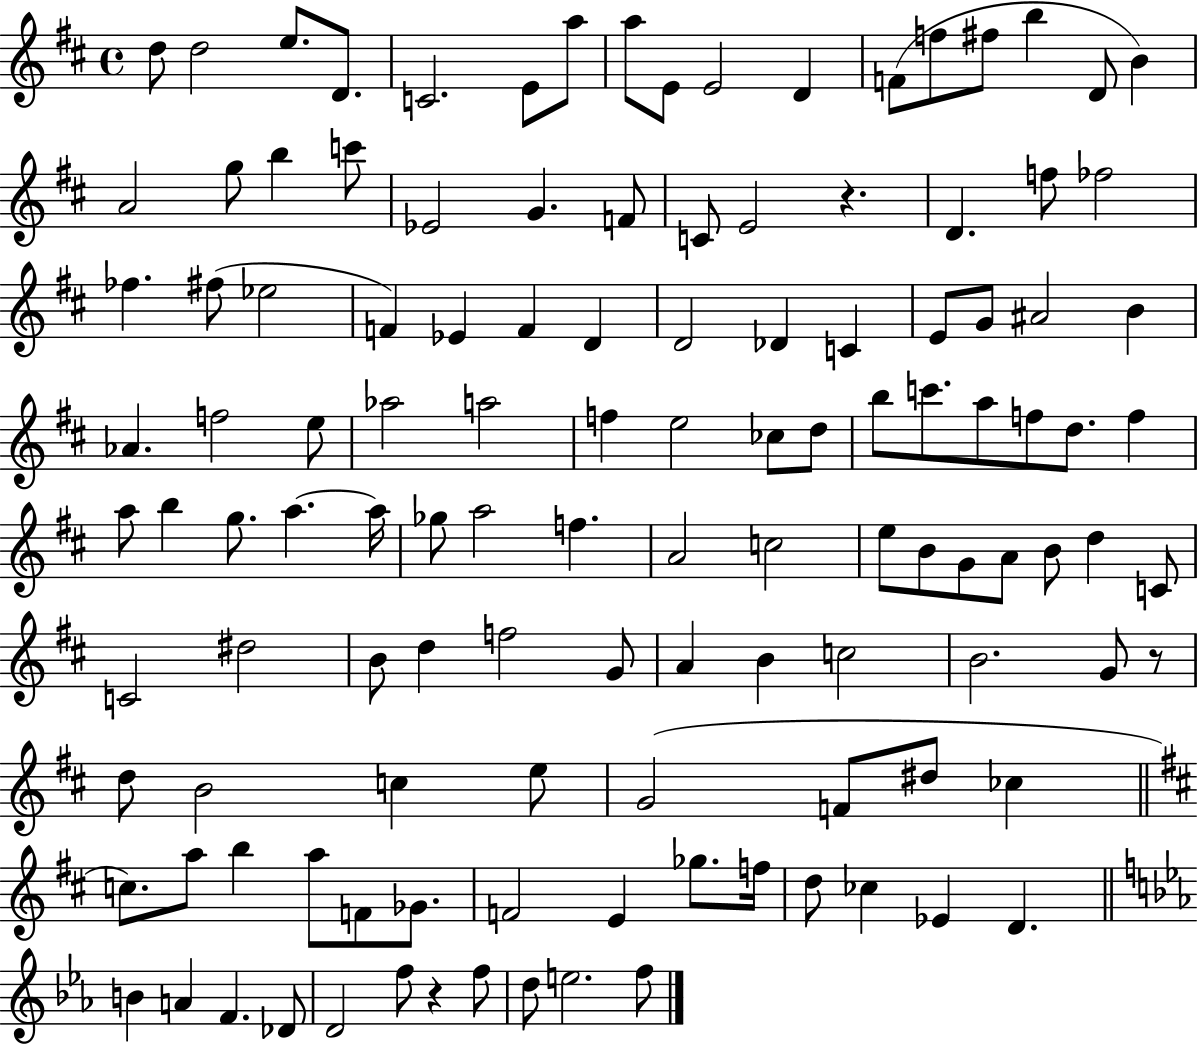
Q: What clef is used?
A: treble